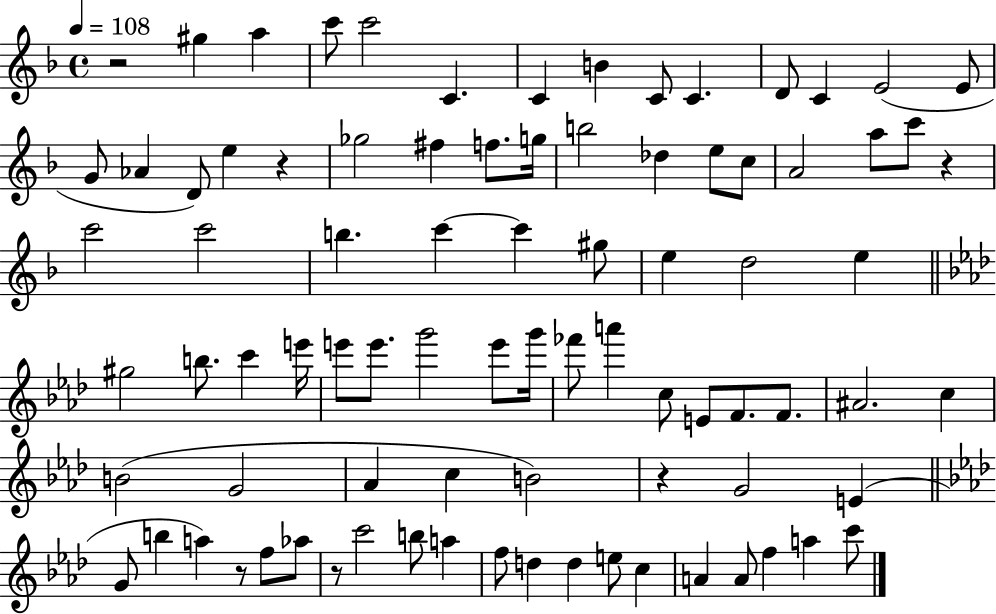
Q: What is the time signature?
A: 4/4